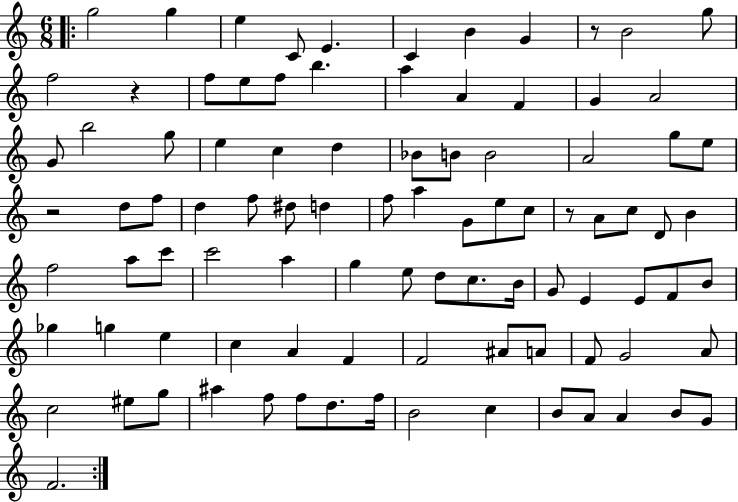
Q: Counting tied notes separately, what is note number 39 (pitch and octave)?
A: F5